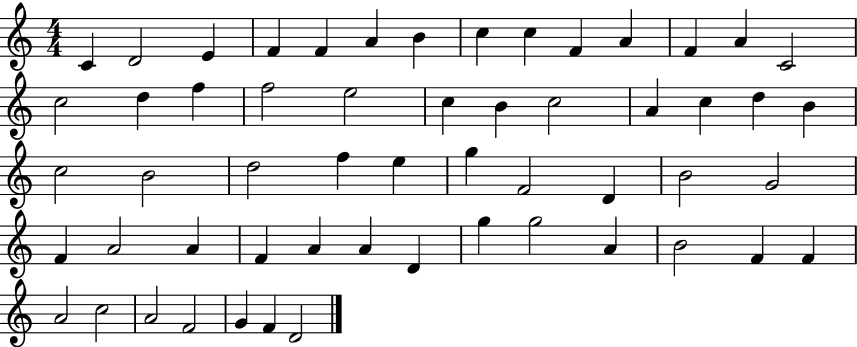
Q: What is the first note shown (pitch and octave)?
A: C4